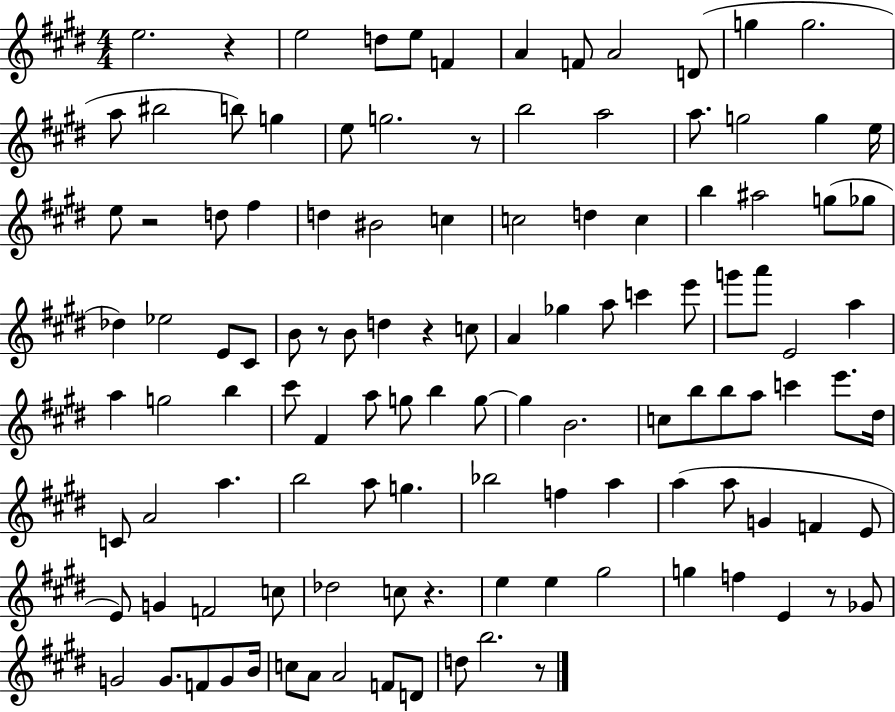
{
  \clef treble
  \numericTimeSignature
  \time 4/4
  \key e \major
  e''2. r4 | e''2 d''8 e''8 f'4 | a'4 f'8 a'2 d'8( | g''4 g''2. | \break a''8 bis''2 b''8) g''4 | e''8 g''2. r8 | b''2 a''2 | a''8. g''2 g''4 e''16 | \break e''8 r2 d''8 fis''4 | d''4 bis'2 c''4 | c''2 d''4 c''4 | b''4 ais''2 g''8( ges''8 | \break des''4) ees''2 e'8 cis'8 | b'8 r8 b'8 d''4 r4 c''8 | a'4 ges''4 a''8 c'''4 e'''8 | g'''8 a'''8 e'2 a''4 | \break a''4 g''2 b''4 | cis'''8 fis'4 a''8 g''8 b''4 g''8~ | g''4 b'2. | c''8 b''8 b''8 a''8 c'''4 e'''8. dis''16 | \break c'8 a'2 a''4. | b''2 a''8 g''4. | bes''2 f''4 a''4 | a''4( a''8 g'4 f'4 e'8 | \break e'8) g'4 f'2 c''8 | des''2 c''8 r4. | e''4 e''4 gis''2 | g''4 f''4 e'4 r8 ges'8 | \break g'2 g'8. f'8 g'8 b'16 | c''8 a'8 a'2 f'8 d'8 | d''8 b''2. r8 | \bar "|."
}